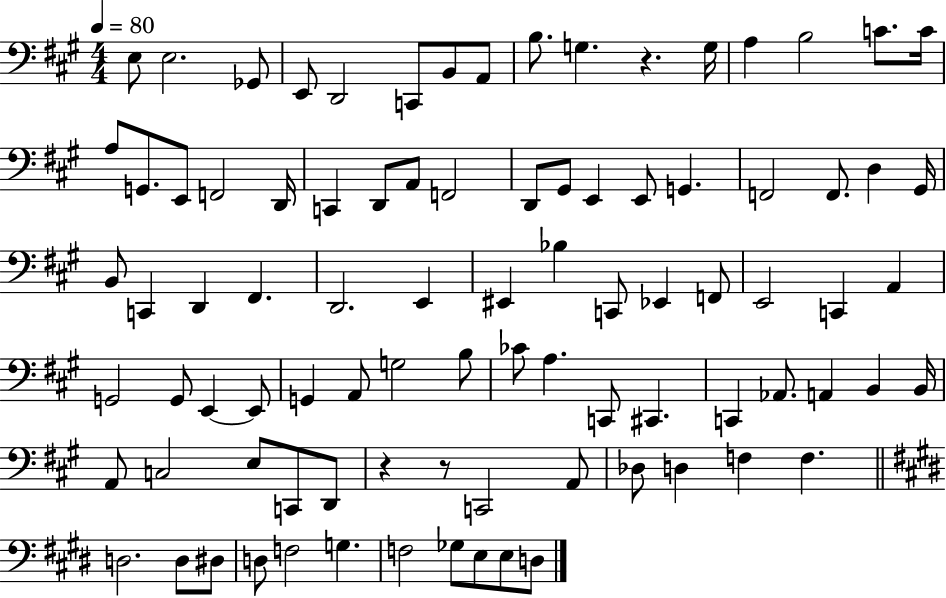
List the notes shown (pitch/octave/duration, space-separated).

E3/e E3/h. Gb2/e E2/e D2/h C2/e B2/e A2/e B3/e. G3/q. R/q. G3/s A3/q B3/h C4/e. C4/s A3/e G2/e. E2/e F2/h D2/s C2/q D2/e A2/e F2/h D2/e G#2/e E2/q E2/e G2/q. F2/h F2/e. D3/q G#2/s B2/e C2/q D2/q F#2/q. D2/h. E2/q E#2/q Bb3/q C2/e Eb2/q F2/e E2/h C2/q A2/q G2/h G2/e E2/q E2/e G2/q A2/e G3/h B3/e Cb4/e A3/q. C2/e C#2/q. C2/q Ab2/e. A2/q B2/q B2/s A2/e C3/h E3/e C2/e D2/e R/q R/e C2/h A2/e Db3/e D3/q F3/q F3/q. D3/h. D3/e D#3/e D3/e F3/h G3/q. F3/h Gb3/e E3/e E3/e D3/e